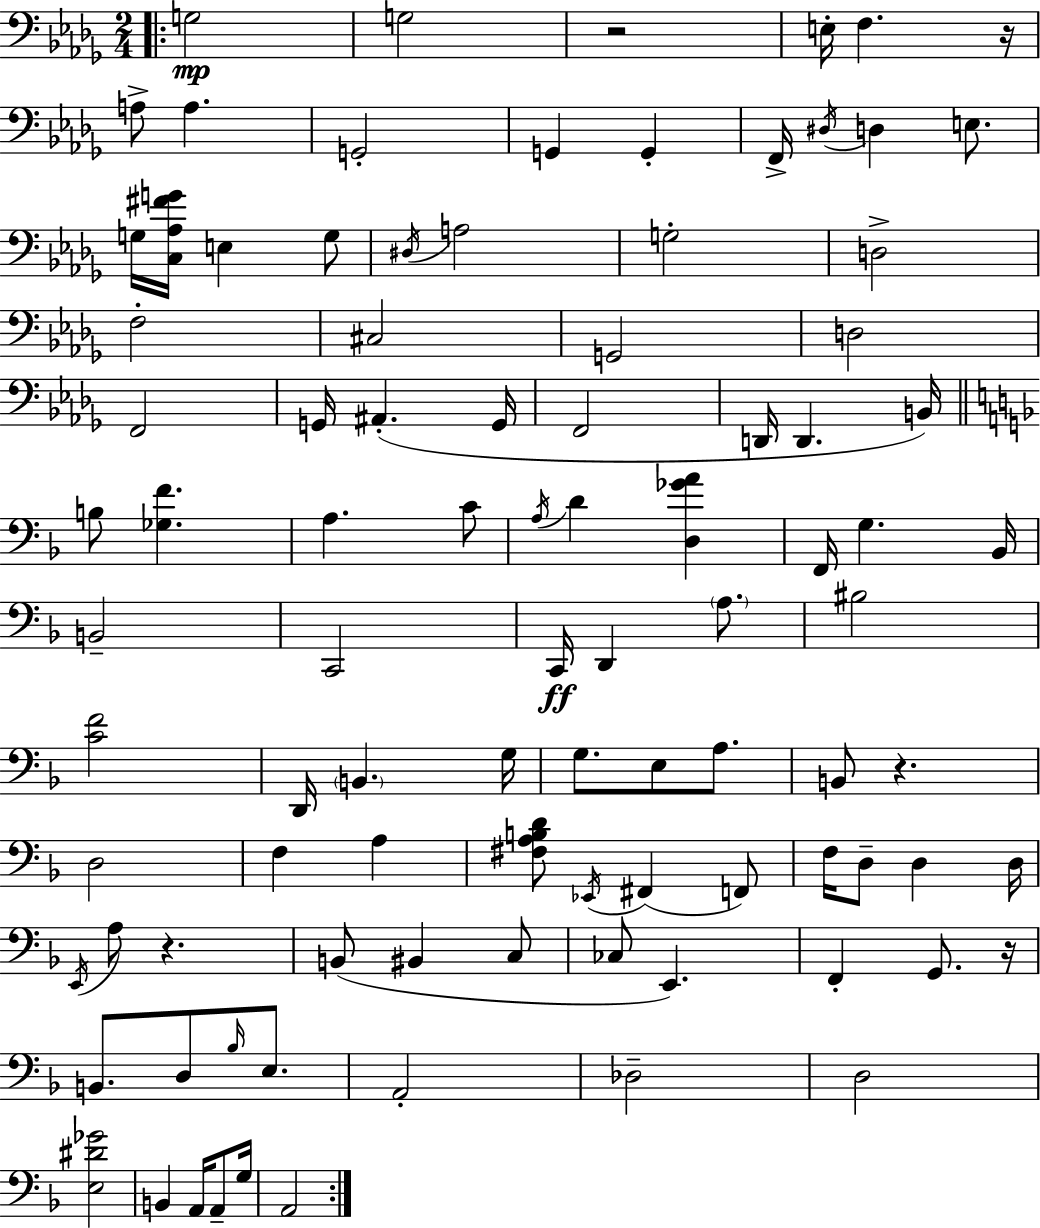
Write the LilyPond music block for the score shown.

{
  \clef bass
  \numericTimeSignature
  \time 2/4
  \key bes \minor
  \repeat volta 2 { \bar ".|:" g2\mp | g2 | r2 | e16-. f4. r16 | \break a8-> a4. | g,2-. | g,4 g,4-. | f,16-> \acciaccatura { dis16 } d4 e8. | \break g16 <c aes fis' g'>16 e4 g8 | \acciaccatura { dis16 } a2 | g2-. | d2-> | \break f2-. | cis2 | g,2 | d2 | \break f,2 | g,16 ais,4.-.( g,16 | f,2 | d,16 d,4. b,16) | \break \bar "||" \break \key f \major b8 <ges f'>4. | a4. c'8 | \acciaccatura { a16 } d'4 <d ges' a'>4 | f,16 g4. bes,16 | \break b,2-- | c,2 | c,16\ff d,4 \parenthesize a8. | bis2 | \break <c' f'>2 | d,16 \parenthesize b,4. g16 | g8. e8 a8. | b,8 r4. | \break d2 | f4 a4 | <fis a b d'>8 \acciaccatura { ees,16 }( fis,4 f,8) | f16 d8-- d4 d16 | \break \acciaccatura { e,16 } a8 r4. | b,8( bis,4 c8 | ces8 e,4.) | f,4-. g,8. r16 | \break b,8. d8 \grace { bes16 } e8. | a,2-. | des2-- | d2 | \break <e dis' ges'>2 | b,4 a,16 a,8-- g16 | a,2 | }
}